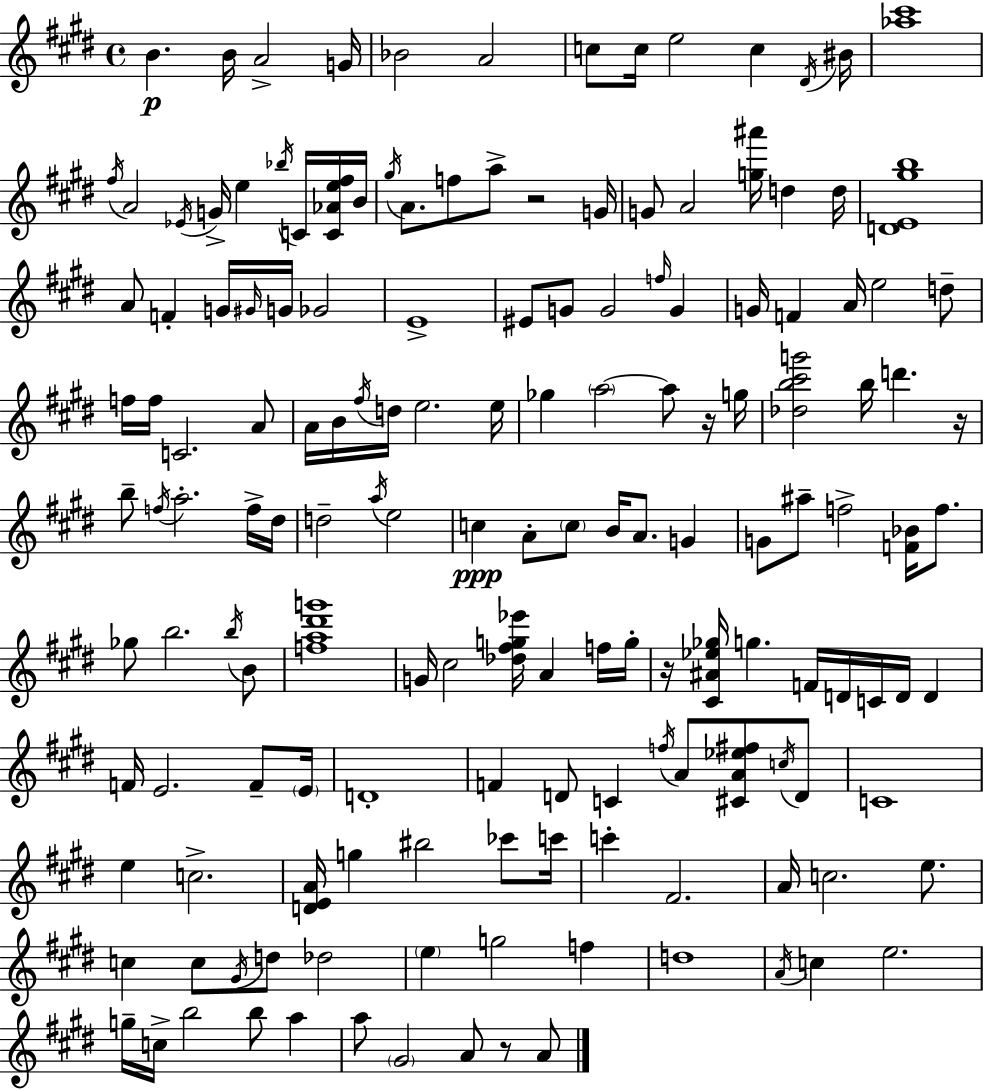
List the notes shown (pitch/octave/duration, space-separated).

B4/q. B4/s A4/h G4/s Bb4/h A4/h C5/e C5/s E5/h C5/q {D#4/s} B#4/s [Ab5,C#6]/w {F#5/s} A4/h {Eb4/s} G4/s E5/q {Bb5/s} C4/s [C4,Ab4,E5,F#5]/s B4/s {G#5/s} A4/e. F5/e A5/e R/h G4/s G4/e A4/h [G5,A#6]/s D5/q D5/s [D4,E4,G#5,B5]/w A4/e F4/q G4/s {G#4/s} G4/s Gb4/h E4/w E#4/e G4/e G4/h {F5/s} G4/q G4/s F4/q A4/s E5/h D5/e F5/s F5/s C4/h. A4/e A4/s B4/s {F#5/s} D5/s E5/h. E5/s Gb5/q A5/h A5/e R/s G5/s [Db5,B5,C#6,G6]/h B5/s D6/q. R/s B5/e {F5/s} A5/h. F5/s D#5/s D5/h {A5/s} E5/h C5/q A4/e C5/e B4/s A4/e. G4/q G4/e A#5/e F5/h [F4,Bb4]/s F5/e. Gb5/e B5/h. {B5/s} B4/e [F5,A5,D#6,G6]/w G4/s C#5/h [Db5,F#5,G5,Eb6]/s A4/q F5/s G5/s R/s [C#4,A#4,Eb5,Gb5]/s G5/q. F4/s D4/s C4/s D4/s D4/q F4/s E4/h. F4/e E4/s D4/w F4/q D4/e C4/q {F5/s} A4/e [C#4,A4,Eb5,F#5]/e {C5/s} D4/e C4/w E5/q C5/h. [D4,E4,A4]/s G5/q B#5/h Cb6/e C6/s C6/q F#4/h. A4/s C5/h. E5/e. C5/q C5/e {G#4/s} D5/e Db5/h E5/q G5/h F5/q D5/w {A4/s} C5/q E5/h. G5/s C5/s B5/h B5/e A5/q A5/e G#4/h A4/e R/e A4/e